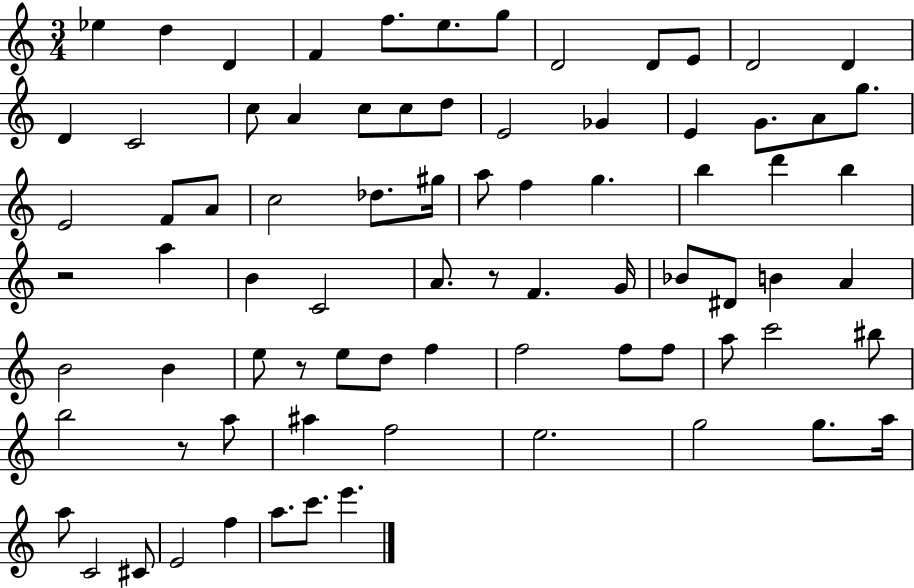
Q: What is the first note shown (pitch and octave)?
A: Eb5